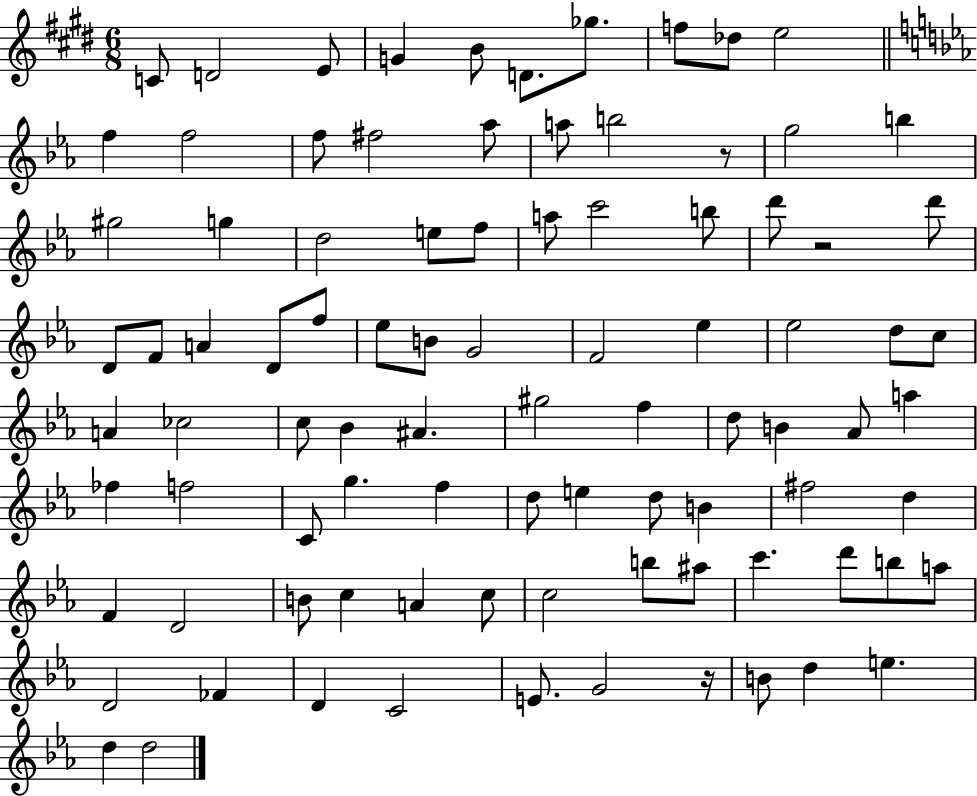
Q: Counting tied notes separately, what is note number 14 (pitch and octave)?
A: F#5